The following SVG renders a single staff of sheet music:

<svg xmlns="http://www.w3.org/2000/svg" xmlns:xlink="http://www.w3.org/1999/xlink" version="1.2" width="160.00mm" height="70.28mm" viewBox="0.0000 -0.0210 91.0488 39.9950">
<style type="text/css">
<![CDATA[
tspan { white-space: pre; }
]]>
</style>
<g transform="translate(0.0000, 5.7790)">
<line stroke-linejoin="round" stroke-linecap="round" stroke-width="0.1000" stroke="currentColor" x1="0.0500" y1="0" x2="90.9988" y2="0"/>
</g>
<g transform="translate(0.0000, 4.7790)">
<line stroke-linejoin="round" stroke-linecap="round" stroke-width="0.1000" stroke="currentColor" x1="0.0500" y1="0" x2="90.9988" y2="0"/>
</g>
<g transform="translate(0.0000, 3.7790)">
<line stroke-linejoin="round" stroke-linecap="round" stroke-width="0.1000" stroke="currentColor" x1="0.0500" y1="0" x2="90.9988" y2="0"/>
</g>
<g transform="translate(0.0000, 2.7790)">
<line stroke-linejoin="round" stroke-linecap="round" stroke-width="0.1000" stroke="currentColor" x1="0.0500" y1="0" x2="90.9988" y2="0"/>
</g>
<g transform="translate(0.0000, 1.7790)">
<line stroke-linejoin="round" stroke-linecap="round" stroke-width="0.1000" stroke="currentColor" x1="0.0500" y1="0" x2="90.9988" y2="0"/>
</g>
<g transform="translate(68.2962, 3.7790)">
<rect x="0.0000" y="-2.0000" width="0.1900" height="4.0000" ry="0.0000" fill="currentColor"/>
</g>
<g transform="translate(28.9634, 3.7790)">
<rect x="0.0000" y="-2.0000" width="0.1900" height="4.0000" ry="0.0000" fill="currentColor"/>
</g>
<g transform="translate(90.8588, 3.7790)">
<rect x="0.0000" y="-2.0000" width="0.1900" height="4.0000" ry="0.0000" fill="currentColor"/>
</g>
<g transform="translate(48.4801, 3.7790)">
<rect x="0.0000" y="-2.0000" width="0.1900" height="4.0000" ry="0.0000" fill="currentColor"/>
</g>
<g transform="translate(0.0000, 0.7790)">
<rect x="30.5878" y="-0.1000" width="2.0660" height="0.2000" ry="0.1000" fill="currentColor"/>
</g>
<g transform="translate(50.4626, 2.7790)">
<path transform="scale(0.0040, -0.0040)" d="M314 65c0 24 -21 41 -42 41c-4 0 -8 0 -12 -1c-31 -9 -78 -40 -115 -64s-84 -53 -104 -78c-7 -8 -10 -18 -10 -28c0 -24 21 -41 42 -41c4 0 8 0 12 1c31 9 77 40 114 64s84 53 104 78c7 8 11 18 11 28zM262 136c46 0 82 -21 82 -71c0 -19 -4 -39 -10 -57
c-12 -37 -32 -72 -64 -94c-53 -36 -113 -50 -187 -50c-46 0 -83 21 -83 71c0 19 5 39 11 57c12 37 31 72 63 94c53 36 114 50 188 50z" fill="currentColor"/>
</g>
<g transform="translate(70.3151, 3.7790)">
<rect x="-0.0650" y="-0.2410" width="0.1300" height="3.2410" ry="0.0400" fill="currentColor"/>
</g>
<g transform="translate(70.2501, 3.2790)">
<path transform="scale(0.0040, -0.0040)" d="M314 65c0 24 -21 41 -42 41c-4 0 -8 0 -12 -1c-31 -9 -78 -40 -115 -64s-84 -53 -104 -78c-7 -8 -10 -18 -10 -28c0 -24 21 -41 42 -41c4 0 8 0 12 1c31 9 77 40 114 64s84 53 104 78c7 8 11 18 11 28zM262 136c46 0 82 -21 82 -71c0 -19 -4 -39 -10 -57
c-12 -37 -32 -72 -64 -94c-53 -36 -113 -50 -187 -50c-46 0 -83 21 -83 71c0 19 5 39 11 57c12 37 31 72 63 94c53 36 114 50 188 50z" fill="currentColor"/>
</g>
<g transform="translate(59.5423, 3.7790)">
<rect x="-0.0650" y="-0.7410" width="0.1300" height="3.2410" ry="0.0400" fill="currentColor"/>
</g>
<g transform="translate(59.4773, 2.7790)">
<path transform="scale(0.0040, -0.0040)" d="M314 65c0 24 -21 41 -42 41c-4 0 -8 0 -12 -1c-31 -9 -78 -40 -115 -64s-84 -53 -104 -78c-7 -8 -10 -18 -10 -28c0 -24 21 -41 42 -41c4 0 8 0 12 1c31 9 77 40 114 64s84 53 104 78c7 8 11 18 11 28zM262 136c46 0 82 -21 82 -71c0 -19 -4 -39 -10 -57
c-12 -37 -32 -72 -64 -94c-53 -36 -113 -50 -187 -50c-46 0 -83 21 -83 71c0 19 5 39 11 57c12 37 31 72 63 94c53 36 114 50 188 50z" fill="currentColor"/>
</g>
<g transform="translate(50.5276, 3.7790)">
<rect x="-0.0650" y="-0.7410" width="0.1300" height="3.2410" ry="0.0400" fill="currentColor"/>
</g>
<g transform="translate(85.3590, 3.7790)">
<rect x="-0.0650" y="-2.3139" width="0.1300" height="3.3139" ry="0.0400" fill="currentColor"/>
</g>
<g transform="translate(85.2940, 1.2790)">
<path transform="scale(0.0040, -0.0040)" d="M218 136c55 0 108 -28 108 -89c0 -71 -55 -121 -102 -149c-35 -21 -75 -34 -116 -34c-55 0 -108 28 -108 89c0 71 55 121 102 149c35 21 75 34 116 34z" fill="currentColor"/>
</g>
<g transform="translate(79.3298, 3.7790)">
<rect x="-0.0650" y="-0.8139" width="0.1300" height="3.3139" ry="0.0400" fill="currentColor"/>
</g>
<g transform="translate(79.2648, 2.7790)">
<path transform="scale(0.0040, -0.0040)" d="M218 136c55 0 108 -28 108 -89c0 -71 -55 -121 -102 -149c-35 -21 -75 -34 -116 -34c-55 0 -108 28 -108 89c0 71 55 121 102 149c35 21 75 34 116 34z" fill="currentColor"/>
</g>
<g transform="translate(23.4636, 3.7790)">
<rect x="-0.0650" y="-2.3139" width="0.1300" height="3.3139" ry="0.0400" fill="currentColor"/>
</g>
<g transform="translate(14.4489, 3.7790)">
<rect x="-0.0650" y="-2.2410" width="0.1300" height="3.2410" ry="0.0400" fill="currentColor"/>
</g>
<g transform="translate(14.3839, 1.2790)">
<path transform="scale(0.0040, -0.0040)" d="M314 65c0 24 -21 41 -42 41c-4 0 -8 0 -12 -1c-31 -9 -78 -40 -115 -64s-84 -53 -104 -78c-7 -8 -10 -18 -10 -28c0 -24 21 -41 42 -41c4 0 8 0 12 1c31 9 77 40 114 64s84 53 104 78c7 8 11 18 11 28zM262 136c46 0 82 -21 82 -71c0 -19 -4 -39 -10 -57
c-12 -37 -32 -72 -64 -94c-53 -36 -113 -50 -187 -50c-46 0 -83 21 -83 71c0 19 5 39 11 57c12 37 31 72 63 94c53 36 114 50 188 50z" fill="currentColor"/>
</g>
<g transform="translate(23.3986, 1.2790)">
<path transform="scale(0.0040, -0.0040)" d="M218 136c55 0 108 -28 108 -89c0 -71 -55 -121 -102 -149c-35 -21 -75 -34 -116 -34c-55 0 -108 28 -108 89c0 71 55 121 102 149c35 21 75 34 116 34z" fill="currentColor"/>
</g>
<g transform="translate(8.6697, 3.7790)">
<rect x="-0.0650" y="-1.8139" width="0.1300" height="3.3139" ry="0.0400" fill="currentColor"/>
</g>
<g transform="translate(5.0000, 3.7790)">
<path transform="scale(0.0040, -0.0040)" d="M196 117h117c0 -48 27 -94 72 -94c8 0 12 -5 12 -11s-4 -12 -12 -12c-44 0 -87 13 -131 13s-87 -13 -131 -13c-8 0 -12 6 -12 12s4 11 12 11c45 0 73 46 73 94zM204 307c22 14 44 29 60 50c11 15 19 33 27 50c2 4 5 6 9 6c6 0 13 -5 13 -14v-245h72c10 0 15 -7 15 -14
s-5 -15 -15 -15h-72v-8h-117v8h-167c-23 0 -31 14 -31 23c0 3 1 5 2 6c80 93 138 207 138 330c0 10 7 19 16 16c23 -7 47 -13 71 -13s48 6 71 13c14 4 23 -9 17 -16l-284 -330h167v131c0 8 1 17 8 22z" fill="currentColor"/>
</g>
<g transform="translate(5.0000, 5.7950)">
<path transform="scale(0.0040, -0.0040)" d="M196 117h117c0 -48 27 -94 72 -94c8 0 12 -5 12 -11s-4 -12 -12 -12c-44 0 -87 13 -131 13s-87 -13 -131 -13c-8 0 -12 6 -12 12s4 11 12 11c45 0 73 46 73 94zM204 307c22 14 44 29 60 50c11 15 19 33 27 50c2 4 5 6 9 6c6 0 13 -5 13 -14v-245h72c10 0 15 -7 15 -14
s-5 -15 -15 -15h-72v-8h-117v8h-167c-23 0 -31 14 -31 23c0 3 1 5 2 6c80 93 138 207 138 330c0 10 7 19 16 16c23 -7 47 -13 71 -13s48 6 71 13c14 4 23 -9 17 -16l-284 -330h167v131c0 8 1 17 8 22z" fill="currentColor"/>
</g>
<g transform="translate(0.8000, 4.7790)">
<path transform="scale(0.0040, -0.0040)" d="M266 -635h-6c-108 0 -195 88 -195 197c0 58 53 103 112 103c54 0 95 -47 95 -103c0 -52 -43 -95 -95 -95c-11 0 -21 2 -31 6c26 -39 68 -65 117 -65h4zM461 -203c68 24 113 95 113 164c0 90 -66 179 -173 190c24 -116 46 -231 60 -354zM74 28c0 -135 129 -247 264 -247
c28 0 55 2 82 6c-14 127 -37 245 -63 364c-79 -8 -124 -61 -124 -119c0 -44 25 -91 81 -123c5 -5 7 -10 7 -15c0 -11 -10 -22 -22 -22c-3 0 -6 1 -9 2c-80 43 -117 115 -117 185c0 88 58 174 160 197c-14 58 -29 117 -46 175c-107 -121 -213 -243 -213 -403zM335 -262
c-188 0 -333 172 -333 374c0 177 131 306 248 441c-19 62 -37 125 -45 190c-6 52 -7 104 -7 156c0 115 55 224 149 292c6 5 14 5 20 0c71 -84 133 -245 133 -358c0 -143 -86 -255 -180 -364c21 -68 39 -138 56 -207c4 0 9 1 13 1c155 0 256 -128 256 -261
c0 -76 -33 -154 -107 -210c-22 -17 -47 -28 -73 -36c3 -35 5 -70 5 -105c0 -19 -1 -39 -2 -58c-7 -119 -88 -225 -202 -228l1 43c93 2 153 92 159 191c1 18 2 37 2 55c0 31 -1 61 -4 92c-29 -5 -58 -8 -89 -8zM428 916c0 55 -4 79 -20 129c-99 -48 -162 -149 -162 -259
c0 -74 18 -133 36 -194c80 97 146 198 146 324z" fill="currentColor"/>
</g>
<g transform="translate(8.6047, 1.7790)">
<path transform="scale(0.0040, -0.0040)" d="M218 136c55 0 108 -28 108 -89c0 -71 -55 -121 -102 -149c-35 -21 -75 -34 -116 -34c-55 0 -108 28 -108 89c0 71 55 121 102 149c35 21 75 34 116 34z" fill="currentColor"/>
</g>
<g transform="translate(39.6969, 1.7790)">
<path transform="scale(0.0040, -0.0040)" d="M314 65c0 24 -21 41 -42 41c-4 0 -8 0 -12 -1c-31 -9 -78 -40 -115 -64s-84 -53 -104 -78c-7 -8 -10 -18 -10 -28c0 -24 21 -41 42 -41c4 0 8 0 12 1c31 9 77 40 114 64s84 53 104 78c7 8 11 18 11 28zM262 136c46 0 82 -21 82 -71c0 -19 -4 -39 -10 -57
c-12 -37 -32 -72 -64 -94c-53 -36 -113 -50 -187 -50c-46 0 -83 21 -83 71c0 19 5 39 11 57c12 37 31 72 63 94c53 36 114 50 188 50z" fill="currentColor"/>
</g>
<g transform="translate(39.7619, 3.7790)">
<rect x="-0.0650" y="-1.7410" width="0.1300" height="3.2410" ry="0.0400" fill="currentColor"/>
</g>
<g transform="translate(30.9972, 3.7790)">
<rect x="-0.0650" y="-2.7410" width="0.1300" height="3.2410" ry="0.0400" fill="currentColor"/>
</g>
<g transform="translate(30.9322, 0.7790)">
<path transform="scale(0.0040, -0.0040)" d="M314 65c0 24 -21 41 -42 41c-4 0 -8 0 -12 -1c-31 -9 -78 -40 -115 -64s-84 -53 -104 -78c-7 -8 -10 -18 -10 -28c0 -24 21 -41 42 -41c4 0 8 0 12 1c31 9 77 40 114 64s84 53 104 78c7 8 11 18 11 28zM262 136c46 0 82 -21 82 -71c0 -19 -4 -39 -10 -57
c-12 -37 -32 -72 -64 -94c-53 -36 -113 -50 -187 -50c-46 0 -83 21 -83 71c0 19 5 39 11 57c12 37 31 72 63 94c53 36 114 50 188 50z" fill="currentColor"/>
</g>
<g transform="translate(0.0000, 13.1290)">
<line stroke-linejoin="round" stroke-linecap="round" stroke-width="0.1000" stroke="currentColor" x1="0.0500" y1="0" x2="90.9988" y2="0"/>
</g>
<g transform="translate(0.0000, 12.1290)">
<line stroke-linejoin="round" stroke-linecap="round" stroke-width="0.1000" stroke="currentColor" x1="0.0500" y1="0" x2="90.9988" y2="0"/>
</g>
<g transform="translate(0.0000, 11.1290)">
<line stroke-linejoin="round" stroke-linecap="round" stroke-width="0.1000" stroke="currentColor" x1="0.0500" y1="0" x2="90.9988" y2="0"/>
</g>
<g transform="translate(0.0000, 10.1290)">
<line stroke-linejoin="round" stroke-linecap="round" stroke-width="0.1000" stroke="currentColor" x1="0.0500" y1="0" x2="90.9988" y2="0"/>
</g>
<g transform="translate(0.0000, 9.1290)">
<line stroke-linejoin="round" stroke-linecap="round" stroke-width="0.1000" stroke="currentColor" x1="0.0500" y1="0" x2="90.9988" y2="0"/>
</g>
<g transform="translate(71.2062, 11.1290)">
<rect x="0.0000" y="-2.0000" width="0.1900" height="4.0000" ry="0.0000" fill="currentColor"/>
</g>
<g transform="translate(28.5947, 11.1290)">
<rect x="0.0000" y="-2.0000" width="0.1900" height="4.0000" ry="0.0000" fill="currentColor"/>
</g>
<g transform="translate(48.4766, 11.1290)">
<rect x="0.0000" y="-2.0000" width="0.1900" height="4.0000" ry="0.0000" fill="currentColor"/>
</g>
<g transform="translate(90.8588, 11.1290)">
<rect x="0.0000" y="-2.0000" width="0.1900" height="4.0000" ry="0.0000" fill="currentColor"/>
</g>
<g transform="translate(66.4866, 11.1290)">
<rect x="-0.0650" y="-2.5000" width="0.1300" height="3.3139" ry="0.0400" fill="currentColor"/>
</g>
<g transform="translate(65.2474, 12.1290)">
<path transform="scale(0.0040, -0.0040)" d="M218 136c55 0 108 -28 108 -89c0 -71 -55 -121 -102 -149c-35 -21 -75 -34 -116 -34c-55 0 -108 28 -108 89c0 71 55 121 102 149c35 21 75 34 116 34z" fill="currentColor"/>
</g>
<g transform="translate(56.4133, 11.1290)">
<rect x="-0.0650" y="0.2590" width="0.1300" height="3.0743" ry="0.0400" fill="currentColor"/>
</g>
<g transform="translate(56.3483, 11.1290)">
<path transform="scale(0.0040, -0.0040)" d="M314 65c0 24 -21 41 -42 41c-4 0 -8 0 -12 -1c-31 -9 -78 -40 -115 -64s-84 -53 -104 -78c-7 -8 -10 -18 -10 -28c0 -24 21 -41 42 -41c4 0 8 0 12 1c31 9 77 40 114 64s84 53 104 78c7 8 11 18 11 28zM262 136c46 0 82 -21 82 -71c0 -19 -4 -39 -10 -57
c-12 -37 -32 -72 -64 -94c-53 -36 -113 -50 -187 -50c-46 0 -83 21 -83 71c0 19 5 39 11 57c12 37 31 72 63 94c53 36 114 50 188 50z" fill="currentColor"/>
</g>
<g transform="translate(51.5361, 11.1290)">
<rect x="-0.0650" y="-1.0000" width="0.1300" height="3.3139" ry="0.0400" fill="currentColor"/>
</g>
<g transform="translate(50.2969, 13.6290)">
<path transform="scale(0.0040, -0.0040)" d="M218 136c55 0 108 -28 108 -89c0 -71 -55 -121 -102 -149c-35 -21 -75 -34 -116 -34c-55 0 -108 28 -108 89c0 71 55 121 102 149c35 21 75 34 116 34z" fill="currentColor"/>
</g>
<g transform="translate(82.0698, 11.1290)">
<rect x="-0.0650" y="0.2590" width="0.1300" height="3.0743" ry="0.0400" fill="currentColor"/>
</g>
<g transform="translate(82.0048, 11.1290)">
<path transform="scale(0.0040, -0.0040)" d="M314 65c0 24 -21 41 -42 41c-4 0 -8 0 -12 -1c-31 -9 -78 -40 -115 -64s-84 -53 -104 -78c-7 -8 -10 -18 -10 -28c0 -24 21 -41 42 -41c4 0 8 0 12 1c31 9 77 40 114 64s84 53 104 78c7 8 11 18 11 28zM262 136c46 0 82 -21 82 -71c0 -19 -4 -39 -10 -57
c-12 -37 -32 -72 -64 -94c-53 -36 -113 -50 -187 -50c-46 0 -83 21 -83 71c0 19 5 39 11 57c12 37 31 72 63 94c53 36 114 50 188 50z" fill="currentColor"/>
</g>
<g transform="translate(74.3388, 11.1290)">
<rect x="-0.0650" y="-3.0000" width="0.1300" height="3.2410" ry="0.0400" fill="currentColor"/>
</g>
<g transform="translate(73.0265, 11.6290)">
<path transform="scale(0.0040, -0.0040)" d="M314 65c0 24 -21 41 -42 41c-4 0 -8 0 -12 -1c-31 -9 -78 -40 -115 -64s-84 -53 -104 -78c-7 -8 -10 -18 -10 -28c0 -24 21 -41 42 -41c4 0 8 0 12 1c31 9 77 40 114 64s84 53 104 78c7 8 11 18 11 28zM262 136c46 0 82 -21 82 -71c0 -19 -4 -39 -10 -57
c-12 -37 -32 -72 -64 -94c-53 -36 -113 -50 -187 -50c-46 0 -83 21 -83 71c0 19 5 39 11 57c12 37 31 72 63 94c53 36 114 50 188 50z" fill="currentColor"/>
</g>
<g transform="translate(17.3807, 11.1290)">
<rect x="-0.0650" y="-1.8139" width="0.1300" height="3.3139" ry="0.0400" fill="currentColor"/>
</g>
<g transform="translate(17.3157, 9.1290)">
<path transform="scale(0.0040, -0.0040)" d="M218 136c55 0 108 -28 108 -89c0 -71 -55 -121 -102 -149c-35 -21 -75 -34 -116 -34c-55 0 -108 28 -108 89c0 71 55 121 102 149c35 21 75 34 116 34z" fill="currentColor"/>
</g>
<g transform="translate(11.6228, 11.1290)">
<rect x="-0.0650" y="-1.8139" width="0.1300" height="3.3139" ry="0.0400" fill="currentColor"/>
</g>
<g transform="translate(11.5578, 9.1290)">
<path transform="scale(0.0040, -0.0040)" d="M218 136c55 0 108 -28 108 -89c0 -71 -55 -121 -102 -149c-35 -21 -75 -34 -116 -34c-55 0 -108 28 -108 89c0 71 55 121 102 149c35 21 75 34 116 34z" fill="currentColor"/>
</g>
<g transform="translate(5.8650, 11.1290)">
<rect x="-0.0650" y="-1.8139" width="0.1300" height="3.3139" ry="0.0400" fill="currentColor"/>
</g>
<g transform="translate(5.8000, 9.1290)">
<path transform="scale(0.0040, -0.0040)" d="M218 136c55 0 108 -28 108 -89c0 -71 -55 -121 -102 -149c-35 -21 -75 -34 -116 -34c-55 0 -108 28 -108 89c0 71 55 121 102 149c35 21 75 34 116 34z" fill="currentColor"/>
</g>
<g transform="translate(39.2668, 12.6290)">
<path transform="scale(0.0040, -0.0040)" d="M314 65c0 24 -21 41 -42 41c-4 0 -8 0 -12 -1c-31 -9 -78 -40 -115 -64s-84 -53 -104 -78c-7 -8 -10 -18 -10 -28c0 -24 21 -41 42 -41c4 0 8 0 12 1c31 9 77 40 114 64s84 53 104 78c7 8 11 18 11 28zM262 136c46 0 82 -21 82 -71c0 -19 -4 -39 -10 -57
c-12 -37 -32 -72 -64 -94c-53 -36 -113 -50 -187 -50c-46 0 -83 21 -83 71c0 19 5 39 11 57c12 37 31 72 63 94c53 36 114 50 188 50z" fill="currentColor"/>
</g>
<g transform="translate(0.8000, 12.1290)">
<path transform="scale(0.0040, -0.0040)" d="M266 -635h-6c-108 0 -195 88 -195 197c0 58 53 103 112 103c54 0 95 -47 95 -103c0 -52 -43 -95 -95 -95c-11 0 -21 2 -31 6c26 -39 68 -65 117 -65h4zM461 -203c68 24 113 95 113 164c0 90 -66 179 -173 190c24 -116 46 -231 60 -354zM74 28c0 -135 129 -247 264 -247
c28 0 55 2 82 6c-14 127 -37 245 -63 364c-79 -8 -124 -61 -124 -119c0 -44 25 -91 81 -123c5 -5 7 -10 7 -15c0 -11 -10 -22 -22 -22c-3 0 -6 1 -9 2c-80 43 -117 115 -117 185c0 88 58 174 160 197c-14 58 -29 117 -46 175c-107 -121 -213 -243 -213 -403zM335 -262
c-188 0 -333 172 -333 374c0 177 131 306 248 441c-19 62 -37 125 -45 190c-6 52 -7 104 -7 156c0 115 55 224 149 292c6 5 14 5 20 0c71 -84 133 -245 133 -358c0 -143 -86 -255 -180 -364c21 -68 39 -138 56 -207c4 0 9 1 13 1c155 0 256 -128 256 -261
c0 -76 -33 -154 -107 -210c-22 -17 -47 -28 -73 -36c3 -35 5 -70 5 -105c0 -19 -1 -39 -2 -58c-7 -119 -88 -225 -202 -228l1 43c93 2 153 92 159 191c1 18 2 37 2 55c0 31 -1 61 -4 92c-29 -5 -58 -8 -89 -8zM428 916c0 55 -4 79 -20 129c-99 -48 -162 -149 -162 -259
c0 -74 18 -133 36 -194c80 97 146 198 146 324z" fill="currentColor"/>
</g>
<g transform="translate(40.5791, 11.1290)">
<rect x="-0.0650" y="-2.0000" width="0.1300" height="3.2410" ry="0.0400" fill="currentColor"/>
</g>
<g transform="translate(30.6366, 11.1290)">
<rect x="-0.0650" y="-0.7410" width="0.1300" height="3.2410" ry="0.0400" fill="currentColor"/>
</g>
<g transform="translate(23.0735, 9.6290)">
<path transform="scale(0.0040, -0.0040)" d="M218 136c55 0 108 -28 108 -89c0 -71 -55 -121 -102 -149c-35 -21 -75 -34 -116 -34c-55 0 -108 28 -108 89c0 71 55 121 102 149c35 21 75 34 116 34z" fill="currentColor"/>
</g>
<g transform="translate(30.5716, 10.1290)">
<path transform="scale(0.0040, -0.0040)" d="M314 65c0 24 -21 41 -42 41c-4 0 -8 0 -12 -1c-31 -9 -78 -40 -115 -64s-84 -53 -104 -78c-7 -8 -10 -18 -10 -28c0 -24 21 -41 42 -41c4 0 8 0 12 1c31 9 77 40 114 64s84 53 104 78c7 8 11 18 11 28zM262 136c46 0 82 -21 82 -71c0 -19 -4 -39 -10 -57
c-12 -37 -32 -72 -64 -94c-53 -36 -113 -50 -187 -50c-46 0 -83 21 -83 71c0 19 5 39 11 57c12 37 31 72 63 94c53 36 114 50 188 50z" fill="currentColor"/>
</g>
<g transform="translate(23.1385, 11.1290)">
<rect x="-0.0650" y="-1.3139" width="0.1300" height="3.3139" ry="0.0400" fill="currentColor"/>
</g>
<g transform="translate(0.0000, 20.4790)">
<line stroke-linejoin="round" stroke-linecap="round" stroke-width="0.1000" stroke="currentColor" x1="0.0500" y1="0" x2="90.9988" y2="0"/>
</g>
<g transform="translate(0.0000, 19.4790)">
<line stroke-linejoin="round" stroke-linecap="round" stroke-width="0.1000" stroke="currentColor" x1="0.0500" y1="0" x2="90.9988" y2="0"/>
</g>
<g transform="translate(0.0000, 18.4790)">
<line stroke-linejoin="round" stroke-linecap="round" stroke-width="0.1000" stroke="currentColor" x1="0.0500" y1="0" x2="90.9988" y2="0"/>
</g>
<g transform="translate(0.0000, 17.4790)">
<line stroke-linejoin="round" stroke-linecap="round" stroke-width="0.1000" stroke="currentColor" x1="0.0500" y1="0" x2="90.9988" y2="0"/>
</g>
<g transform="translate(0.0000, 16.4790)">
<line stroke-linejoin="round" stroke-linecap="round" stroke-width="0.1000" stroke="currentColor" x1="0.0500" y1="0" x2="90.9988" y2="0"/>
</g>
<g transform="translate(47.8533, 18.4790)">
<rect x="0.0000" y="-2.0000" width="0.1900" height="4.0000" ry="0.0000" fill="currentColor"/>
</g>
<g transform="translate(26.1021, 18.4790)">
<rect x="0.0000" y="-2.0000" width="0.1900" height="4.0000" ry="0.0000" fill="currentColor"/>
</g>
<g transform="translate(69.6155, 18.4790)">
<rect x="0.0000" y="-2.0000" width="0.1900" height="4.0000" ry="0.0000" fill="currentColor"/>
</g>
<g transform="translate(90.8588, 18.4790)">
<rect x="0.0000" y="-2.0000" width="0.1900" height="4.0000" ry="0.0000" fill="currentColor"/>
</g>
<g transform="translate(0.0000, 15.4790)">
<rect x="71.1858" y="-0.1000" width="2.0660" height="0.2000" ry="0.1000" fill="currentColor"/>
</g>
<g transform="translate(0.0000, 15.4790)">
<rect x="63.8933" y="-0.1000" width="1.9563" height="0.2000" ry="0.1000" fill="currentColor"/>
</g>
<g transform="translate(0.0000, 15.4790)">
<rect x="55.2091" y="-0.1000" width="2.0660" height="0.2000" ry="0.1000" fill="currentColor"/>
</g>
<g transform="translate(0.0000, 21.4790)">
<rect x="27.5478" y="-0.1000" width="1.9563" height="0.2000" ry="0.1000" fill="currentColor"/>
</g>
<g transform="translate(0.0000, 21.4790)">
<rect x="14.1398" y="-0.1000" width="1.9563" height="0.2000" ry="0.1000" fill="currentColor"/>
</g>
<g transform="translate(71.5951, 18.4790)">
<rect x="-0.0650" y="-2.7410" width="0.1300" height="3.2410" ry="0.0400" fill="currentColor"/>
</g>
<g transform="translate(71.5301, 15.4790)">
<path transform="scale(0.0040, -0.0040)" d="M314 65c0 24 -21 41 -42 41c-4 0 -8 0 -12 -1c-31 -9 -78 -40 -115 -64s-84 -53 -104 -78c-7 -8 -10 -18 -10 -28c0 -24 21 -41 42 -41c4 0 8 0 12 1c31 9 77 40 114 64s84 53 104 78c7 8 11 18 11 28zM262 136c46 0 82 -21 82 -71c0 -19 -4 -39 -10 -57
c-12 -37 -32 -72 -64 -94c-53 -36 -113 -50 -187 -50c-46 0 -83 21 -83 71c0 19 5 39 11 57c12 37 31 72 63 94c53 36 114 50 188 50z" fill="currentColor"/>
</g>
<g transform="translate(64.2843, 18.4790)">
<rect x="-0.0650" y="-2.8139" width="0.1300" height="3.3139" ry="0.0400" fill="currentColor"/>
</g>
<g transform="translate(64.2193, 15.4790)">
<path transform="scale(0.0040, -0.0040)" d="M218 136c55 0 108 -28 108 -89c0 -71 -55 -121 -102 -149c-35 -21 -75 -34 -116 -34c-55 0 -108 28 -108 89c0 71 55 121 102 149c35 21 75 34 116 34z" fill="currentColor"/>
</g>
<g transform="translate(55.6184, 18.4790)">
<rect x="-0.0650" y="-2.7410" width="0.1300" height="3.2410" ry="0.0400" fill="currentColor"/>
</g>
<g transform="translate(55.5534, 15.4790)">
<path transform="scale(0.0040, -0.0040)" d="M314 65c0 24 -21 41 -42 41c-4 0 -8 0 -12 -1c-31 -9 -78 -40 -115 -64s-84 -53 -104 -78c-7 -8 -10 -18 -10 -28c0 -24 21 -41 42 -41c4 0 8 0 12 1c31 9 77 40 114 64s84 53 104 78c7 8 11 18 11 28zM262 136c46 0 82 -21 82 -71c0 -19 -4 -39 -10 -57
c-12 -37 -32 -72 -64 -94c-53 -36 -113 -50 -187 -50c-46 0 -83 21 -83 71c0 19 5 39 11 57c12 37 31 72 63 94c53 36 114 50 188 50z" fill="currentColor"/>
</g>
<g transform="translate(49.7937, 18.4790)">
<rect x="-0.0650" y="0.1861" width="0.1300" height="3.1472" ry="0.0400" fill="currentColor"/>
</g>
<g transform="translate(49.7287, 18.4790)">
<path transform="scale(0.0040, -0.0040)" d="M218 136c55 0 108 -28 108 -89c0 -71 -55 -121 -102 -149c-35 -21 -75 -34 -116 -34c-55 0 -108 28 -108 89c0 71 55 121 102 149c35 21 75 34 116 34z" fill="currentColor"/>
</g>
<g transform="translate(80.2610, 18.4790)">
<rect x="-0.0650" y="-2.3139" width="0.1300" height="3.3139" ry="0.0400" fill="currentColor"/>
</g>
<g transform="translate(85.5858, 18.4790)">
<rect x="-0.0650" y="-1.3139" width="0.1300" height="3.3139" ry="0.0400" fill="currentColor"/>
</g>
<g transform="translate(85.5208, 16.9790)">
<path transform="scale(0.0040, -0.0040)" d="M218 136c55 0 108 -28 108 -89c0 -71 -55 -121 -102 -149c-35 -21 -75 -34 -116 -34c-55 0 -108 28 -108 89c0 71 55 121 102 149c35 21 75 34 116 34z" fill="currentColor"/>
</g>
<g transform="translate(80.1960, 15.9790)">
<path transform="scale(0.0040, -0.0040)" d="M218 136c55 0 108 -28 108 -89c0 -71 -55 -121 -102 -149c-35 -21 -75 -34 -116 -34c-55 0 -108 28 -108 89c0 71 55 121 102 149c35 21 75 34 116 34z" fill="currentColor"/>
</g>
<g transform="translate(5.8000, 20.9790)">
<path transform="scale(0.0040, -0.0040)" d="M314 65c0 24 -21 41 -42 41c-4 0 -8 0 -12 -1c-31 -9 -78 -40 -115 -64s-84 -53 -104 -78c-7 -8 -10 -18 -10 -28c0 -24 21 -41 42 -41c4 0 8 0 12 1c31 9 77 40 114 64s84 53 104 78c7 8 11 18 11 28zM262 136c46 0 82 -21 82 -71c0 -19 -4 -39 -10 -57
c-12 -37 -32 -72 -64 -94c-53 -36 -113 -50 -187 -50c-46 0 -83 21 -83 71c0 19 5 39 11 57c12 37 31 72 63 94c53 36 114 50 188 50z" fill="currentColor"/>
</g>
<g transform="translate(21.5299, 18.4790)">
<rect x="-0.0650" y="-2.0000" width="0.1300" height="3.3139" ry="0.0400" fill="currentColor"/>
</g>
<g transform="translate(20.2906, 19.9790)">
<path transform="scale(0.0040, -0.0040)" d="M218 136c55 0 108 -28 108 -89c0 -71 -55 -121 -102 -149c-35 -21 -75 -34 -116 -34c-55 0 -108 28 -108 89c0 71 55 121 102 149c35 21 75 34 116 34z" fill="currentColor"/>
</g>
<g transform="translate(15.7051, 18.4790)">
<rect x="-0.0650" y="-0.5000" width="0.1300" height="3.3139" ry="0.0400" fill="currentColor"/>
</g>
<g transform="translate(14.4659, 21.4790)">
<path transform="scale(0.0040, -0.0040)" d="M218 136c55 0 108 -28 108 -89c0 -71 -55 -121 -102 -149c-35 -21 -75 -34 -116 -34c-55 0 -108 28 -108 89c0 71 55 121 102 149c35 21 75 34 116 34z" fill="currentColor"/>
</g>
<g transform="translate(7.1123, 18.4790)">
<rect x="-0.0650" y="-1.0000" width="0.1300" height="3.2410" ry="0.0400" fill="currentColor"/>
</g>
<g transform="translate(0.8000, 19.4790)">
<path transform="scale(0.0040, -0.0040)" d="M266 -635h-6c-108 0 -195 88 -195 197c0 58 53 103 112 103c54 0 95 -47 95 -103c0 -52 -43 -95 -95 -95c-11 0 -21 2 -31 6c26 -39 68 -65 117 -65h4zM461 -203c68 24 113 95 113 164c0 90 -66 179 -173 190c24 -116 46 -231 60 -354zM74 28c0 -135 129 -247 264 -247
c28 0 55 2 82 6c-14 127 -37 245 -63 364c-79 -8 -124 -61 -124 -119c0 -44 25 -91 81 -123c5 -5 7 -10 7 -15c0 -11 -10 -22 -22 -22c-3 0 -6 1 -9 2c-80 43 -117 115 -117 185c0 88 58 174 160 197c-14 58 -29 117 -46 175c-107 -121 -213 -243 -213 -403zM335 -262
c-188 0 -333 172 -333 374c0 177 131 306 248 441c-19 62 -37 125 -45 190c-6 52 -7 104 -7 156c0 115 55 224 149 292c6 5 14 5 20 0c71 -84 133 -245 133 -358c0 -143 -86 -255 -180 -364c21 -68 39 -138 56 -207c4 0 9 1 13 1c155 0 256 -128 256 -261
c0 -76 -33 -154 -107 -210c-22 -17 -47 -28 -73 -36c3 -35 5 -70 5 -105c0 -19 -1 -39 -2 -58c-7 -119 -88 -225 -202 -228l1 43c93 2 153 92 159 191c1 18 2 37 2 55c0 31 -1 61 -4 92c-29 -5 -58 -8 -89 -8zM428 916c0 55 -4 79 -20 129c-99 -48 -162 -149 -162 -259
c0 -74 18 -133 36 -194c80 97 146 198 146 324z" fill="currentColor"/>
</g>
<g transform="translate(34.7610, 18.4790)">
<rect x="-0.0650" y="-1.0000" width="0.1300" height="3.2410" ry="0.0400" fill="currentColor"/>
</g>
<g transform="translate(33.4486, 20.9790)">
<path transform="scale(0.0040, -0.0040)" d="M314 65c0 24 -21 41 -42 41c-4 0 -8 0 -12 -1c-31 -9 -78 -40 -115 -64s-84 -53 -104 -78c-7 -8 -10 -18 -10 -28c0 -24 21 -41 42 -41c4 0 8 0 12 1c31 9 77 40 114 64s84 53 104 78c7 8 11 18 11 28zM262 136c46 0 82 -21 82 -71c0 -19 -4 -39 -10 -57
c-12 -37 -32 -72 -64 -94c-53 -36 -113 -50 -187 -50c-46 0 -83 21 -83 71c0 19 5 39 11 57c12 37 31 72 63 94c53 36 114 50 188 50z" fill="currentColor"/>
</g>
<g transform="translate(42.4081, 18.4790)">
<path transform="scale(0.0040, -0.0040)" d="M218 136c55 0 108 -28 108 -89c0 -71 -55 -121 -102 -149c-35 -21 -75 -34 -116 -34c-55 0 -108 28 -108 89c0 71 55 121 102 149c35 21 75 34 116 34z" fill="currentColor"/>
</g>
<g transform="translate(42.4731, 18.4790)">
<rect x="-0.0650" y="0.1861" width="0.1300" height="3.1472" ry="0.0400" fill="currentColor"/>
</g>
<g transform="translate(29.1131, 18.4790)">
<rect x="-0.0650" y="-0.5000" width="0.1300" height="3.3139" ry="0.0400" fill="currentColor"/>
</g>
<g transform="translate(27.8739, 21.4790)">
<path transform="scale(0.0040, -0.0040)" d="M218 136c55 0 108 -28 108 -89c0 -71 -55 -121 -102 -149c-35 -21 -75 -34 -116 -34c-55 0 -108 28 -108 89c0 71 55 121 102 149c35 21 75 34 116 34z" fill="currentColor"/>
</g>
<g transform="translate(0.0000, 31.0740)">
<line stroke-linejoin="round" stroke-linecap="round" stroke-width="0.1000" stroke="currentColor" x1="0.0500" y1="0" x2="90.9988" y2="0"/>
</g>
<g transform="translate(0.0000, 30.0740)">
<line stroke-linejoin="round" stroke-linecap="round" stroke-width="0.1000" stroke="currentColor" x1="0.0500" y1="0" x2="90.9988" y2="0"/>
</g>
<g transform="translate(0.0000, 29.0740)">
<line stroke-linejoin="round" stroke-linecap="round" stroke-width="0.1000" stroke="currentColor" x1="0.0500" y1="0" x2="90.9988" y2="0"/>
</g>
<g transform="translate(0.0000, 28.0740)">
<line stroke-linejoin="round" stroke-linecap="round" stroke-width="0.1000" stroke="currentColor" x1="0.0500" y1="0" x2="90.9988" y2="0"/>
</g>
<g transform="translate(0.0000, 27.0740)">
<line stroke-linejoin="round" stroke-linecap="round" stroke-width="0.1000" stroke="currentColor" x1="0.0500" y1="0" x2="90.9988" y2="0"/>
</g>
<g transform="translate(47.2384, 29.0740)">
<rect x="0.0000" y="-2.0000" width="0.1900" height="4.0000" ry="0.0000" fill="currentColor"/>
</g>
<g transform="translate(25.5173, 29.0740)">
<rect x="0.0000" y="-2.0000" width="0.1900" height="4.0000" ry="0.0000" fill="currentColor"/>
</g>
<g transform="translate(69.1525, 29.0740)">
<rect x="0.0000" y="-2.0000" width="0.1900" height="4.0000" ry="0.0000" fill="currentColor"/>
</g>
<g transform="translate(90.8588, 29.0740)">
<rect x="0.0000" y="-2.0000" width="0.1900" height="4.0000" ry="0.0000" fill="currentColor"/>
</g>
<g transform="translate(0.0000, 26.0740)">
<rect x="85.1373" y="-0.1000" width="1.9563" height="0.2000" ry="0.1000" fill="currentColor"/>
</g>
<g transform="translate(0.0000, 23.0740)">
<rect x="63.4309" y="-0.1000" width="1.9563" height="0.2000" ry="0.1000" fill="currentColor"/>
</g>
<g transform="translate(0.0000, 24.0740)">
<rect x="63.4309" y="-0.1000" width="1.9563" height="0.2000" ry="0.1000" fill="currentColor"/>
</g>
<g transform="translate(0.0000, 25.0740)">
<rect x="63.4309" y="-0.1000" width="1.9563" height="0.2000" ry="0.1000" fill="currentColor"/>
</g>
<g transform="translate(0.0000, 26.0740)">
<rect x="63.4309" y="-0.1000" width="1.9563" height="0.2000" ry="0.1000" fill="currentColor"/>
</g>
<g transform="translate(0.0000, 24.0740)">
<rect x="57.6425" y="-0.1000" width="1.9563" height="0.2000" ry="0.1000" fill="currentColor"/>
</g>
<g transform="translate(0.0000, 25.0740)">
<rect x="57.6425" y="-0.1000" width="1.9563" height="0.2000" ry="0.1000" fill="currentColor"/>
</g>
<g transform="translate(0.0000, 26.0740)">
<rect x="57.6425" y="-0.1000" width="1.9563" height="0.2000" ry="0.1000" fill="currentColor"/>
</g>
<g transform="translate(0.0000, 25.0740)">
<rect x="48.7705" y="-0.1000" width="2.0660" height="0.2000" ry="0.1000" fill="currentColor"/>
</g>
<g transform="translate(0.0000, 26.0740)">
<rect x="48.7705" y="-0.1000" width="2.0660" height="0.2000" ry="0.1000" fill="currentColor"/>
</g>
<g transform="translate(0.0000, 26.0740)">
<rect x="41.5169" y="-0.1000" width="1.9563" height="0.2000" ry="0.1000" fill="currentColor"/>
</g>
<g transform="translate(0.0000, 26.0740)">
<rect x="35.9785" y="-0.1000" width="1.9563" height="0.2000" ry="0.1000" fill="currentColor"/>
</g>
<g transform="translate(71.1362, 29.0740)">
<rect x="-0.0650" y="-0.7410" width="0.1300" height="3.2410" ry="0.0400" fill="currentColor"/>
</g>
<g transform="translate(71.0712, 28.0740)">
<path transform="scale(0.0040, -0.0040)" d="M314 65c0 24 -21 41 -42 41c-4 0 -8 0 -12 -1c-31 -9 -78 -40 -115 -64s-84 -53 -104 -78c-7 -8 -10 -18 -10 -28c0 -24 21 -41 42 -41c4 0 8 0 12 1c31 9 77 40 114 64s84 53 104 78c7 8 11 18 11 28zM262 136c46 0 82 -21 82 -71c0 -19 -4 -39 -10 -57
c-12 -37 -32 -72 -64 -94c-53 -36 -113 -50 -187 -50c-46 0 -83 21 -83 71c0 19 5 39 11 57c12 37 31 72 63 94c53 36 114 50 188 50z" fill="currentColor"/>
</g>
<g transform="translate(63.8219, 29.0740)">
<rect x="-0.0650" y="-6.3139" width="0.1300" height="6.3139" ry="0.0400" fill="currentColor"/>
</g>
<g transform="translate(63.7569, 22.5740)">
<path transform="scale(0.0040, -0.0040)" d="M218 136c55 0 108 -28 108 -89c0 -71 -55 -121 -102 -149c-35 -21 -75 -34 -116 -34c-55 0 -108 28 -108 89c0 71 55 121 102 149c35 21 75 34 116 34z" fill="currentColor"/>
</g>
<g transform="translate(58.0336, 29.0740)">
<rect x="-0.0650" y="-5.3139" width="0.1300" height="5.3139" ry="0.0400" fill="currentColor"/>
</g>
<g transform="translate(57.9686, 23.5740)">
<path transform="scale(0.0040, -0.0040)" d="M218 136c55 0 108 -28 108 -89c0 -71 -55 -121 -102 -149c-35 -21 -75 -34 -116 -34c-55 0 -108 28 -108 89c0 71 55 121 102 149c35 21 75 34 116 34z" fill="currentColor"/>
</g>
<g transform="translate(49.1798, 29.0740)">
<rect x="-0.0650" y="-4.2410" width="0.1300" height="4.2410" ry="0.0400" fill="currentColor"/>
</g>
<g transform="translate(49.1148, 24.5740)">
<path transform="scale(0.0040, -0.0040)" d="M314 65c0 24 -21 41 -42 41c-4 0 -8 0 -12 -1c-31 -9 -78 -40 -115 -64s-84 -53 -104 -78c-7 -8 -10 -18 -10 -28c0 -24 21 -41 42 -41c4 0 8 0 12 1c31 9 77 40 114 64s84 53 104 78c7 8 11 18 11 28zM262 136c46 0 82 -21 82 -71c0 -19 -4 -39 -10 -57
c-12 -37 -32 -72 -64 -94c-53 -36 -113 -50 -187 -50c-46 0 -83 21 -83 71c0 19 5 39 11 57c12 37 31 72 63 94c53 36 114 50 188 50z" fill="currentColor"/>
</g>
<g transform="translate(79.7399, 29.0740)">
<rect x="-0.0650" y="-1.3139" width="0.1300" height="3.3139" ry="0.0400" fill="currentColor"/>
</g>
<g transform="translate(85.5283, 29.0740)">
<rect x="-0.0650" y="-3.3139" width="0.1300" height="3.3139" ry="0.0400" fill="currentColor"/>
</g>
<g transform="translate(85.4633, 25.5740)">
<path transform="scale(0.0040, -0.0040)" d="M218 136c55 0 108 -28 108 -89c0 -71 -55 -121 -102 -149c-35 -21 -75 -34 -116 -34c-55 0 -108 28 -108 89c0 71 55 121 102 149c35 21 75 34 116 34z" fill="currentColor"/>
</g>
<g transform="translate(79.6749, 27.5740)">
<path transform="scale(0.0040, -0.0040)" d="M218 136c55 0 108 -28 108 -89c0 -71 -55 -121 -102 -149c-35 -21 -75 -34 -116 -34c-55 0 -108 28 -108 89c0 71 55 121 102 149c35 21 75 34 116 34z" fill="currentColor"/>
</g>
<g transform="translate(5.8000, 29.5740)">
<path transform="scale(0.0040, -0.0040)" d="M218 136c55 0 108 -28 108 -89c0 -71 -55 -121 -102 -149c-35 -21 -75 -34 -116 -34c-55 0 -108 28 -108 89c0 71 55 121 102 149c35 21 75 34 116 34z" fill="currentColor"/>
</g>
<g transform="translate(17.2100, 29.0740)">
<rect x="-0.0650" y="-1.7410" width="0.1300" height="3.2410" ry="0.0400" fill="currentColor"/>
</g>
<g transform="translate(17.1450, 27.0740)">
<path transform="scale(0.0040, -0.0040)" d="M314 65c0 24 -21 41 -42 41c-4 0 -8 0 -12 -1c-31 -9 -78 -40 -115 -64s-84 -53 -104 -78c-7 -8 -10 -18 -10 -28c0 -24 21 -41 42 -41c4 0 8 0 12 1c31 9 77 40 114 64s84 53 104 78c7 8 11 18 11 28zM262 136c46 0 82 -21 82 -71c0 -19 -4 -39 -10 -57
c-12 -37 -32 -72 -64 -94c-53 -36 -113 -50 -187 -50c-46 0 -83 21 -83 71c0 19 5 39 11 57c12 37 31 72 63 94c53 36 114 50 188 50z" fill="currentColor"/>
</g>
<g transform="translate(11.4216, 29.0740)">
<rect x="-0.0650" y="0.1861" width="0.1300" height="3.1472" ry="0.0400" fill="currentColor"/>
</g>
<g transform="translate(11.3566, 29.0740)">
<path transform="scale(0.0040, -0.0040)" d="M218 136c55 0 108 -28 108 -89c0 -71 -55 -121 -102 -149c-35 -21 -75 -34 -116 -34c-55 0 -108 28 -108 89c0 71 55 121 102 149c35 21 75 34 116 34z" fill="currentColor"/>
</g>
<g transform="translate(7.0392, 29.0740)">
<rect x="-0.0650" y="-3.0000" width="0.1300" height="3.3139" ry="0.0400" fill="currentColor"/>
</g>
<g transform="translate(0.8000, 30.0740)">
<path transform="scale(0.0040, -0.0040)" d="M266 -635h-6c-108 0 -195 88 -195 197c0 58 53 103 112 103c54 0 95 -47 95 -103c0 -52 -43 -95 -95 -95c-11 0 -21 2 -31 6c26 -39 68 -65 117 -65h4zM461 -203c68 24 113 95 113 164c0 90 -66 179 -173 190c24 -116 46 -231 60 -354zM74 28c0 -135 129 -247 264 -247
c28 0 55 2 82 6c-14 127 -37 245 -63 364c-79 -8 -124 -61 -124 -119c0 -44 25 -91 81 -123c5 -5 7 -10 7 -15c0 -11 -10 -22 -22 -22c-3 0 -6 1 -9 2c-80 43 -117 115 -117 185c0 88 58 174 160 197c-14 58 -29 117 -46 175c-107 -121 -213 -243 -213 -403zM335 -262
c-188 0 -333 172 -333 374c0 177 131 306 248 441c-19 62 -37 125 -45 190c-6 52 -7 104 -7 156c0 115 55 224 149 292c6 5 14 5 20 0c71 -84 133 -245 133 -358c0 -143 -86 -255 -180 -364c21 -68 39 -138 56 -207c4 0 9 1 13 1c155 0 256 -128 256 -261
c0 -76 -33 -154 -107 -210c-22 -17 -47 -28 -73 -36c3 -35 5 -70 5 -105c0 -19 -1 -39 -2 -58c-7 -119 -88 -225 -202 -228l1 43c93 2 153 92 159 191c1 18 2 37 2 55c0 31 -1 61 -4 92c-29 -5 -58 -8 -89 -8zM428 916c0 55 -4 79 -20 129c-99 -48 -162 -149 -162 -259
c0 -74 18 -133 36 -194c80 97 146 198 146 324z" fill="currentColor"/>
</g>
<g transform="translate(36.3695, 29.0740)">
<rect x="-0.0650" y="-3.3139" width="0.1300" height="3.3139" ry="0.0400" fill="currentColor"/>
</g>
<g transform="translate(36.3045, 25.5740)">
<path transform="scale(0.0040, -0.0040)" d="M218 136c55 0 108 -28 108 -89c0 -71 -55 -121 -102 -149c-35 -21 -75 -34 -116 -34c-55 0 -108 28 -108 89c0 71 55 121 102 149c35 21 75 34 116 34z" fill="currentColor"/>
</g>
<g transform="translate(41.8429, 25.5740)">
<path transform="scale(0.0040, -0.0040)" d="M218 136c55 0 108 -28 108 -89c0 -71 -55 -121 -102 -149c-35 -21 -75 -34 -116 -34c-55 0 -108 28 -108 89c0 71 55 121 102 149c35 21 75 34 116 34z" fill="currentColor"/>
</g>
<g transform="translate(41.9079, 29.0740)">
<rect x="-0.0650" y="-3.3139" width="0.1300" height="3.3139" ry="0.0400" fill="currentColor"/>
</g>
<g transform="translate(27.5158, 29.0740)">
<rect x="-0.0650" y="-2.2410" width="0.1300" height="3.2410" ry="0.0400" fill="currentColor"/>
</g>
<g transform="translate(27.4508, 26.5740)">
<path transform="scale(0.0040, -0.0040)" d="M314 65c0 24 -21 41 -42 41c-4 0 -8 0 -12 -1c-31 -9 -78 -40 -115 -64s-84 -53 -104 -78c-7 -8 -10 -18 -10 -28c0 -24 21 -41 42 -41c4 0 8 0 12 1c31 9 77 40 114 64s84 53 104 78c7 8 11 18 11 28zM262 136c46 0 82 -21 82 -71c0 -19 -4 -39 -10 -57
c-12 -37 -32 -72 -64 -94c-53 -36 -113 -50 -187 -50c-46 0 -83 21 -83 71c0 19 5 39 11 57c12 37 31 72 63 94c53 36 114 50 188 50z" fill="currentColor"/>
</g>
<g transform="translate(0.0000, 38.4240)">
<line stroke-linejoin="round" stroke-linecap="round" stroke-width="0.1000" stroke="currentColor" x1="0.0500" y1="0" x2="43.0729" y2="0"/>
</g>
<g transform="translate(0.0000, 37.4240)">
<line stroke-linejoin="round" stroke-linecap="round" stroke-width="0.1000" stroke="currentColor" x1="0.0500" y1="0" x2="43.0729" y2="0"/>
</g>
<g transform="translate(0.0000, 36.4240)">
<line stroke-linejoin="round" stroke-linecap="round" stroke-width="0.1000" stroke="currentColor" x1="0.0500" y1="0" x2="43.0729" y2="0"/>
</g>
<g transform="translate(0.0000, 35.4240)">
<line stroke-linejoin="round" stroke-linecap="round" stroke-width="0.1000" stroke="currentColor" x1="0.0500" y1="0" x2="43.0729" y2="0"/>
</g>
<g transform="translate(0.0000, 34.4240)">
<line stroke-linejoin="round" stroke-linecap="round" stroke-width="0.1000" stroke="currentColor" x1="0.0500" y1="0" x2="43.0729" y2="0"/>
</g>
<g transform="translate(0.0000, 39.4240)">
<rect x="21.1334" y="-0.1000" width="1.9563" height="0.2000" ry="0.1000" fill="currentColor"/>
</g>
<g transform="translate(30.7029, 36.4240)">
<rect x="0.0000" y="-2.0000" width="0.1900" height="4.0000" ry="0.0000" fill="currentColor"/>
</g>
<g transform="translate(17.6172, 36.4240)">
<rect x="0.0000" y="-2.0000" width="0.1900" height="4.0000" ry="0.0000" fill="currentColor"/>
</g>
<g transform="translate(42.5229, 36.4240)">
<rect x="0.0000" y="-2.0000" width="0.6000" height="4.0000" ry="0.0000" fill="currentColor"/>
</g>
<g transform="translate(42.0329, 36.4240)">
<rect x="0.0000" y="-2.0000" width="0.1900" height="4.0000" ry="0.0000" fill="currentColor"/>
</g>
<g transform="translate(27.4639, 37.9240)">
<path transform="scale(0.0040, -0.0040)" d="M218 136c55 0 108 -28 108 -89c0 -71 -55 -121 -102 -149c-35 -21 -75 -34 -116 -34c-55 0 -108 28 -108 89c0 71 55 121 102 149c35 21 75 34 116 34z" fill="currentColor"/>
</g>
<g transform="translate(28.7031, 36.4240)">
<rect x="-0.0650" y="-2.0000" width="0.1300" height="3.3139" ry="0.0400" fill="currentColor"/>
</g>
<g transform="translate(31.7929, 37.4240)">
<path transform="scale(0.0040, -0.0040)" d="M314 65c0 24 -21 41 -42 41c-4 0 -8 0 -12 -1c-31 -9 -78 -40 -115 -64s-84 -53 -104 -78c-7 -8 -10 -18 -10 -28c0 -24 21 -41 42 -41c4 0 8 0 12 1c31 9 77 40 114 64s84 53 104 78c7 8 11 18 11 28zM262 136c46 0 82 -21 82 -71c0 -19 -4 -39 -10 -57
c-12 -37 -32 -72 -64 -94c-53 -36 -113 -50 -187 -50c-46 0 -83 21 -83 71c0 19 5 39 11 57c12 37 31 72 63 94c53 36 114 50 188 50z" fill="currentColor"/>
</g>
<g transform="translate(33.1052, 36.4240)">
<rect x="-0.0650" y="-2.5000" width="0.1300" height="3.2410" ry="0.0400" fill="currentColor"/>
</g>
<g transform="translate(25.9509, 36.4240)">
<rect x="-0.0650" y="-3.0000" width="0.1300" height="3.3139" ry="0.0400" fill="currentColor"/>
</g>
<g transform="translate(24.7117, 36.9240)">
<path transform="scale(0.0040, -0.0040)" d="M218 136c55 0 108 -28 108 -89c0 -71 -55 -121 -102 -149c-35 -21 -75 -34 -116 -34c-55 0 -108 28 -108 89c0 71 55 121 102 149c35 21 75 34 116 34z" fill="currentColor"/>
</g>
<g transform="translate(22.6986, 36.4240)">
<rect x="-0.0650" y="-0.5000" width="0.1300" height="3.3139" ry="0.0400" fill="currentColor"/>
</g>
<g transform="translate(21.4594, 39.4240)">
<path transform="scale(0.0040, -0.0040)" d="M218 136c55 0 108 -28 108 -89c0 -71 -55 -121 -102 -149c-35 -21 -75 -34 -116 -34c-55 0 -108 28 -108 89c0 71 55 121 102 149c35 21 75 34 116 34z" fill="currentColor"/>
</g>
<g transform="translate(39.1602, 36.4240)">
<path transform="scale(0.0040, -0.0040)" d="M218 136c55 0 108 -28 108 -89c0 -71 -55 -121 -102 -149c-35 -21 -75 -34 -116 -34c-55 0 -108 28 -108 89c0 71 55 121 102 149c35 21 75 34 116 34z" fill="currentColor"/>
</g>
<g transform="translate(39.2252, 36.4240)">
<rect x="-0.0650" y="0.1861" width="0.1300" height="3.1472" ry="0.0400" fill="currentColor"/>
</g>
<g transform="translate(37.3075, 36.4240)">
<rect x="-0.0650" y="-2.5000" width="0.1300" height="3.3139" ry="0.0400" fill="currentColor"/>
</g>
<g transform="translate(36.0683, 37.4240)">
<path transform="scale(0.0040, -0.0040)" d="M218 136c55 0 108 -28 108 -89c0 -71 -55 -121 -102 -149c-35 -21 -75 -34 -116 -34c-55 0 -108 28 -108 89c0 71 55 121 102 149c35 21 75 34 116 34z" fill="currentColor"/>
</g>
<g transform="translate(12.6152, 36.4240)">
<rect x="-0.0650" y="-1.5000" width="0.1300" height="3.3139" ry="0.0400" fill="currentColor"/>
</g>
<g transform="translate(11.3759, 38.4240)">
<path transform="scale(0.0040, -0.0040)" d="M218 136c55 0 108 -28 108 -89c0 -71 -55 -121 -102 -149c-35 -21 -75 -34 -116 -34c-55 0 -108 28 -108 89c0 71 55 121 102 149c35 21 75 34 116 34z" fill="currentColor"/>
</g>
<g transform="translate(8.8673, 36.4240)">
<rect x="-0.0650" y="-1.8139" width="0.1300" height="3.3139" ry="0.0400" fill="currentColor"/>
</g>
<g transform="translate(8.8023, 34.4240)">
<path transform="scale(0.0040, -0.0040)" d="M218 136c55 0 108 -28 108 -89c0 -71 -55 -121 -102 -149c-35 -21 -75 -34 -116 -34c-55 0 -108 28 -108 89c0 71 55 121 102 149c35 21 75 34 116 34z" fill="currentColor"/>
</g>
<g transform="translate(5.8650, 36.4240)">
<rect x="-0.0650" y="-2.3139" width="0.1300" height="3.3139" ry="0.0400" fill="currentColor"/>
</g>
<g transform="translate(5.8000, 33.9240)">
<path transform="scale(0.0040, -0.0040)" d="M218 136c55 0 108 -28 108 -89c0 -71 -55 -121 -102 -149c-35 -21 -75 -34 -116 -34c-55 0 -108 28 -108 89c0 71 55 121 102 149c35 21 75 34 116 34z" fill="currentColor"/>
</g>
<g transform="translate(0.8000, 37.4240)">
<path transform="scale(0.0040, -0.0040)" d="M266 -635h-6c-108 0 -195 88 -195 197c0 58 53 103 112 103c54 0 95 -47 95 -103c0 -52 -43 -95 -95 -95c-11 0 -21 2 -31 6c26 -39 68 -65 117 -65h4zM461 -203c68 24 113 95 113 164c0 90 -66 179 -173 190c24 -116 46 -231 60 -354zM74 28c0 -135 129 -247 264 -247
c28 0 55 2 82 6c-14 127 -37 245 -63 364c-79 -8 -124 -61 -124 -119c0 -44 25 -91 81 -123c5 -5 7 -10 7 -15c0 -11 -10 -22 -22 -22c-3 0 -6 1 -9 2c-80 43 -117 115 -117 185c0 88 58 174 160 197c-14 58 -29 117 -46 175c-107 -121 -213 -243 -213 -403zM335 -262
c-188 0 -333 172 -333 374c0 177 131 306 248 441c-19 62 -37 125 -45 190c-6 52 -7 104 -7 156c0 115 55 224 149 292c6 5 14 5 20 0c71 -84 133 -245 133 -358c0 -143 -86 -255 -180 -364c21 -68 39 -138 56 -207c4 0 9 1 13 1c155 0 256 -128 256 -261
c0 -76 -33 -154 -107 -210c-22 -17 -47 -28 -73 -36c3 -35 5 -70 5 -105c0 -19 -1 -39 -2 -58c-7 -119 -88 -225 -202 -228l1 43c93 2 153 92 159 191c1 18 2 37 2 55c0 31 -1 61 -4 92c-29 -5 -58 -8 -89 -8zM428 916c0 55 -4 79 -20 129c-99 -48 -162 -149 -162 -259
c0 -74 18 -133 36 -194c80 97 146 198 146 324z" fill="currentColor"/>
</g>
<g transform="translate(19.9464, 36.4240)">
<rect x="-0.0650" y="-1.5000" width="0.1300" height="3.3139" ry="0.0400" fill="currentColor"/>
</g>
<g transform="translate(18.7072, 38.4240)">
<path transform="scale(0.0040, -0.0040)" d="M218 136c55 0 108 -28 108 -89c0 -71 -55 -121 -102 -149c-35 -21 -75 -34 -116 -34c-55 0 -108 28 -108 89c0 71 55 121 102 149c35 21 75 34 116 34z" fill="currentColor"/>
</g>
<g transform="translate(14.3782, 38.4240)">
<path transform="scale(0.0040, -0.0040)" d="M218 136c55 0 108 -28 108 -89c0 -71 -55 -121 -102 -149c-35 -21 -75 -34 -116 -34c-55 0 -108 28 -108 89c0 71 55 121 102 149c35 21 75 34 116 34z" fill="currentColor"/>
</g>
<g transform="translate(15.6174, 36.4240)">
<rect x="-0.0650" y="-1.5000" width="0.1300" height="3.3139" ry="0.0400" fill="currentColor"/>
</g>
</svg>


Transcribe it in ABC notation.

X:1
T:
M:4/4
L:1/8
K:C
f2 g4 g2 | a4 f4 | d4 d4 | c4 d2 g2 |
f2 f2 f2 e2 | d4 F4 | D2 B4 G2 | A4 B4 |
D4 C2 F2 | C2 D4 B2 | B2 a4 a2 | a4 g2 e2 |
A2 B2 f4 | g4 b2 b2 | d'4 f'2 a'2 | d4 e2 b2 |
g2 f2 E2 E2 | E2 C2 A2 F2 | G4 G2 B2 |]